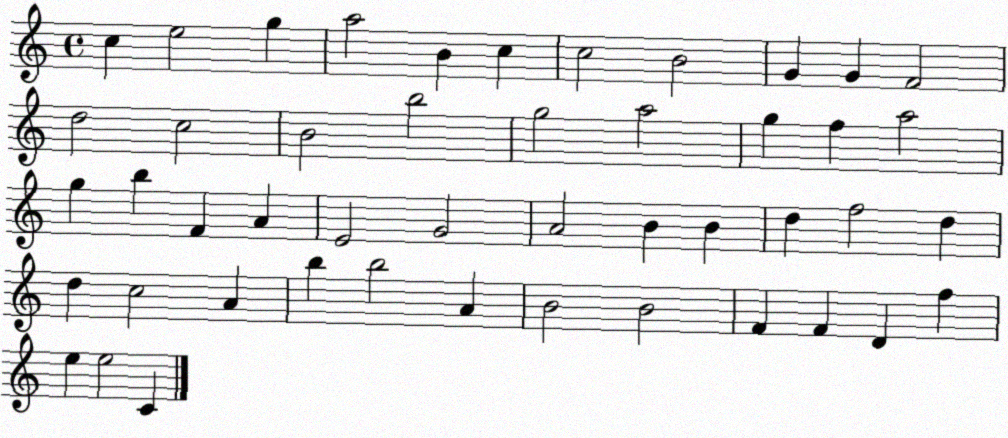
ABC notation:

X:1
T:
M:C
L:1/8
K:C
c2 e4 g2 | a4 B2 c2 | c4 B4 | G2 G2 F4 |
d4 c4 | B4 b4 | g4 a4 | g2 f2 a4 |
g2 b2 F2 A2 | E4 G4 | A4 B2 B2 | d2 f4 d2 |
d2 c4 A2 | b2 b4 A2 | B4 B4 | F2 F2 D2 f2 |
e2 e4 C2 |]